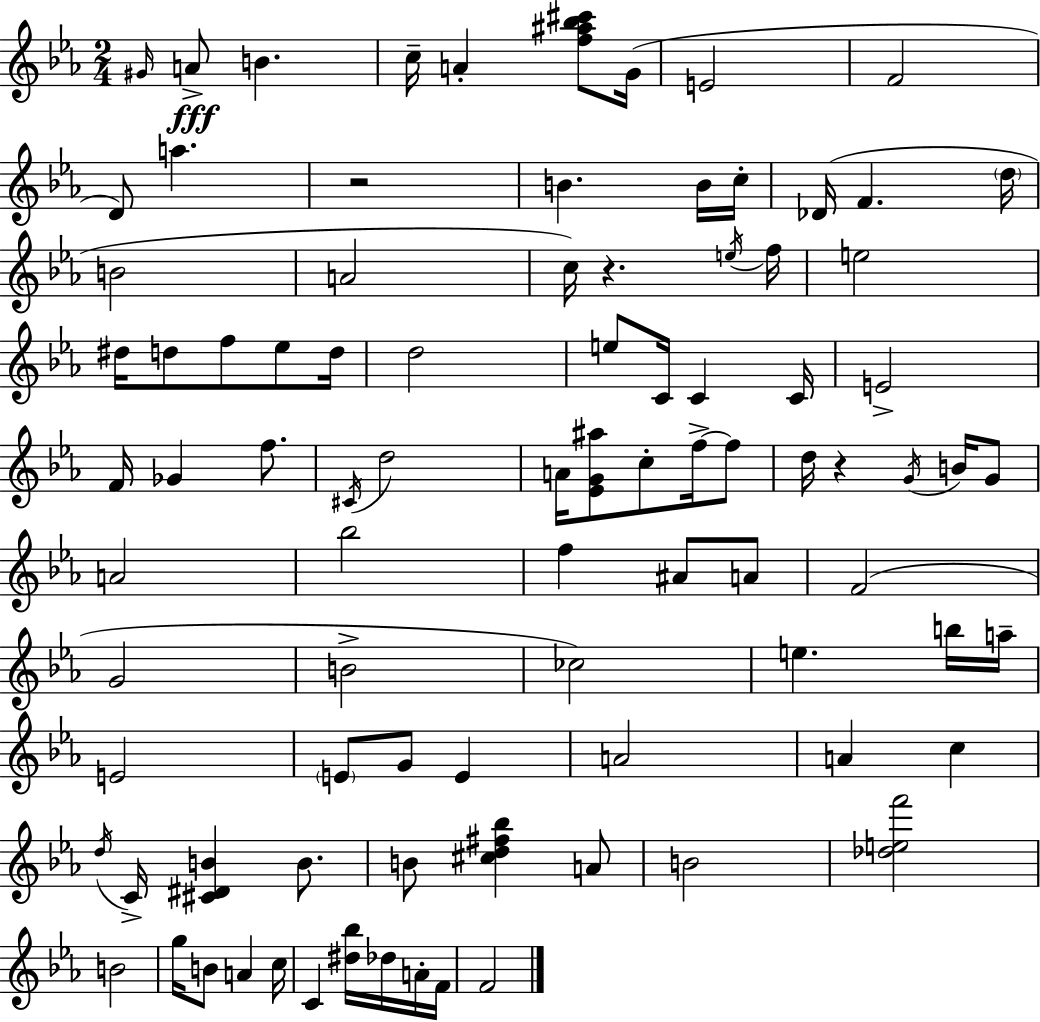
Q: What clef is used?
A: treble